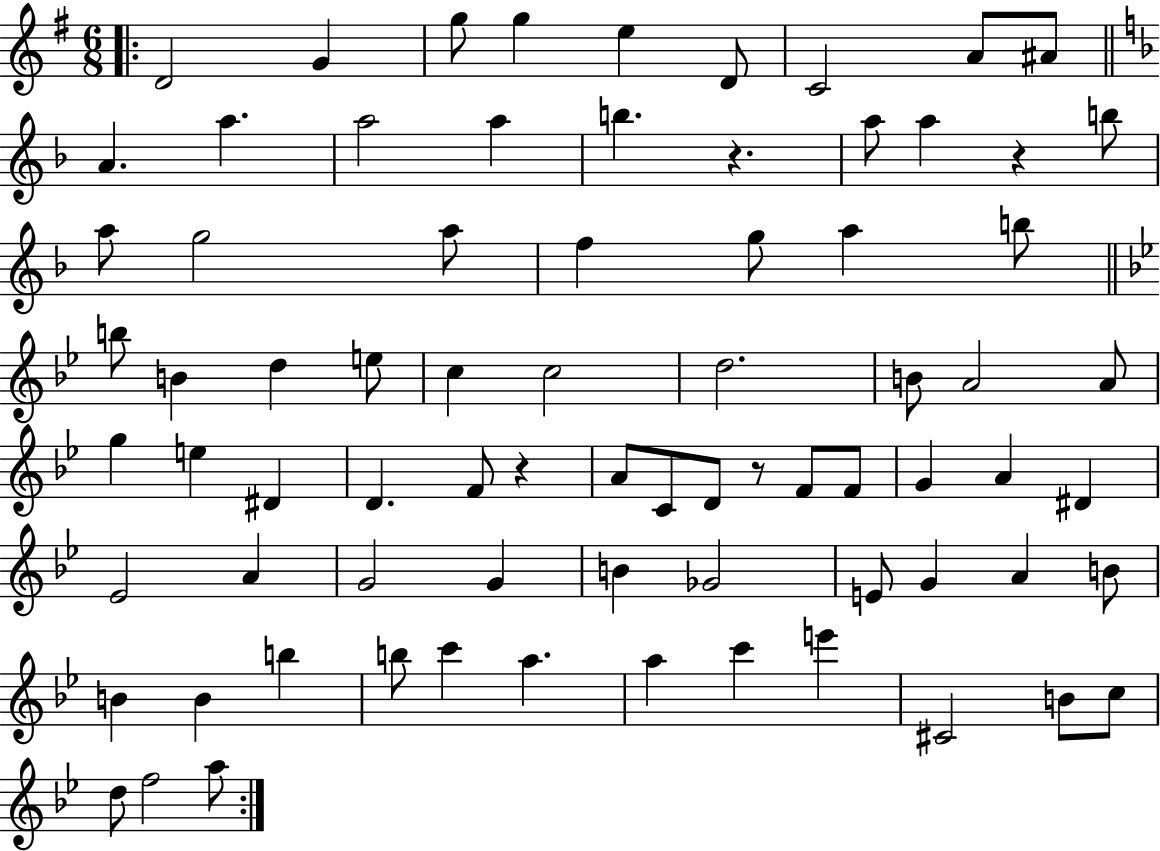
{
  \clef treble
  \numericTimeSignature
  \time 6/8
  \key g \major
  \repeat volta 2 { \bar ".|:" d'2 g'4 | g''8 g''4 e''4 d'8 | c'2 a'8 ais'8 | \bar "||" \break \key f \major a'4. a''4. | a''2 a''4 | b''4. r4. | a''8 a''4 r4 b''8 | \break a''8 g''2 a''8 | f''4 g''8 a''4 b''8 | \bar "||" \break \key g \minor b''8 b'4 d''4 e''8 | c''4 c''2 | d''2. | b'8 a'2 a'8 | \break g''4 e''4 dis'4 | d'4. f'8 r4 | a'8 c'8 d'8 r8 f'8 f'8 | g'4 a'4 dis'4 | \break ees'2 a'4 | g'2 g'4 | b'4 ges'2 | e'8 g'4 a'4 b'8 | \break b'4 b'4 b''4 | b''8 c'''4 a''4. | a''4 c'''4 e'''4 | cis'2 b'8 c''8 | \break d''8 f''2 a''8 | }
}